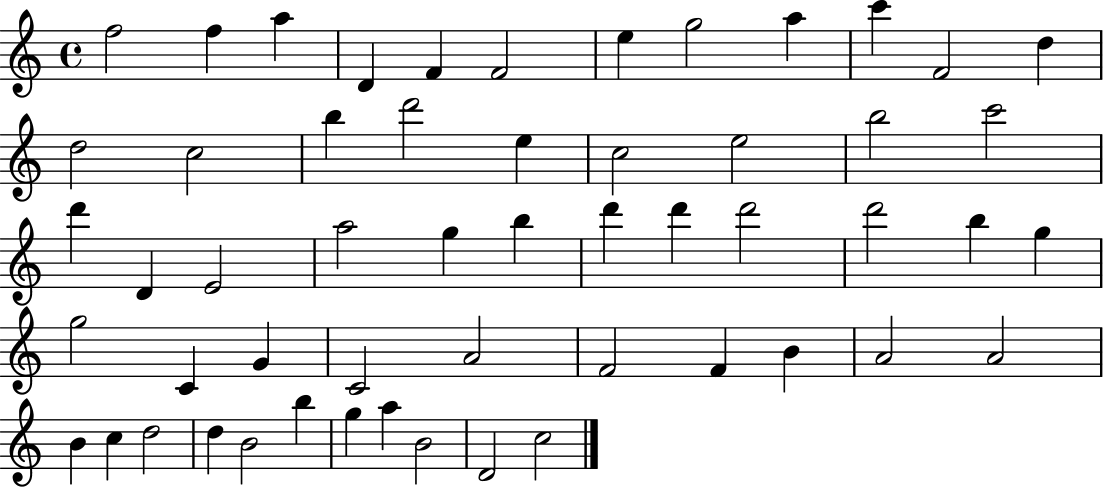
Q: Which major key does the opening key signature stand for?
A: C major